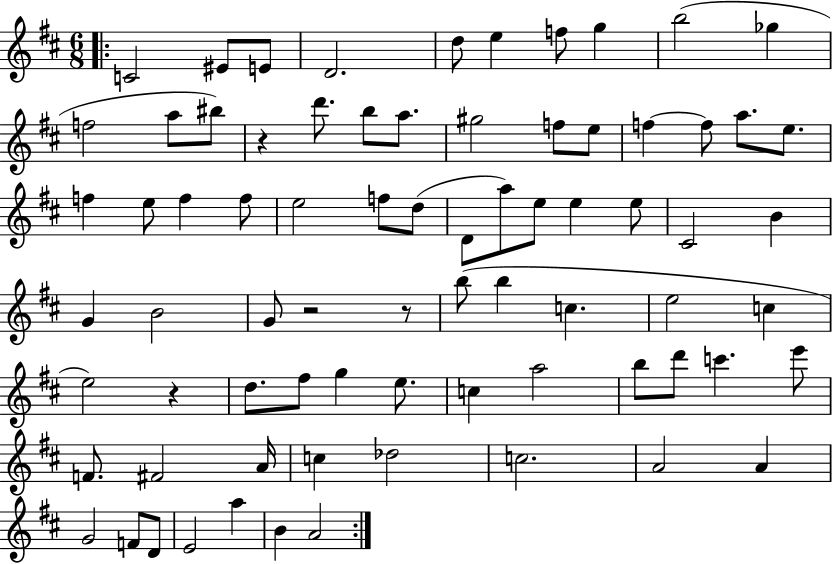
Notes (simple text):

C4/h E#4/e E4/e D4/h. D5/e E5/q F5/e G5/q B5/h Gb5/q F5/h A5/e B#5/e R/q D6/e. B5/e A5/e. G#5/h F5/e E5/e F5/q F5/e A5/e. E5/e. F5/q E5/e F5/q F5/e E5/h F5/e D5/e D4/e A5/e E5/e E5/q E5/e C#4/h B4/q G4/q B4/h G4/e R/h R/e B5/e B5/q C5/q. E5/h C5/q E5/h R/q D5/e. F#5/e G5/q E5/e. C5/q A5/h B5/e D6/e C6/q. E6/e F4/e. F#4/h A4/s C5/q Db5/h C5/h. A4/h A4/q G4/h F4/e D4/e E4/h A5/q B4/q A4/h